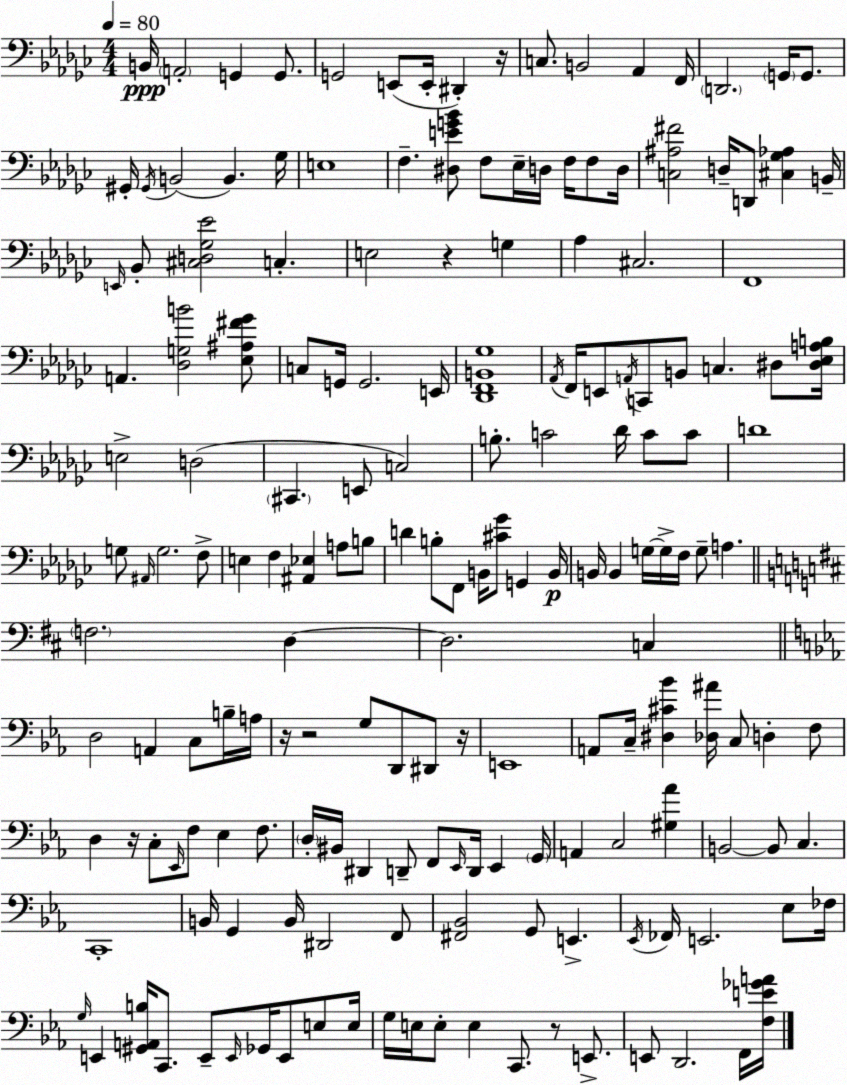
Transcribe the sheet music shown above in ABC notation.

X:1
T:
M:4/4
L:1/8
Q:1/4=80
K:Ebm clef=bass
!ppp!=B,,/2 .=A,,4 =G,,2 =G,,3/2 | =G,,4 (=E,, .=E,,/2 .^D,,2) z/2 | =C,3/2 =B,,4 A,,2 F,,/2 | =D,,6 =G,,/2 =G,,3/2 |
.^G,,/2 {/^G,,/2} (=B,,4 =B,,3) _G,/2 | =E,8 | !tenuto!F,3 [^D,=E=GB] F, !tenuto!_E,/2 =D,/2 F,/2 F, =D,/2 | [=C,^A,^F]4 !tenuto!=D,/2 =D,, [^C,G,_A,]2 !tenuto!=B,,/2 |
{=E,,/2} .B,, [^C,=D,G,_E]4 .=C,3 | =E,4 z2 =G,2 | A,2 ^C,6 | F,,8 |
=A,,3 [D,=G,=B]4 [E,^A,^F_G] | =C, =G,,/2 =G,,6 =E,,/2 | [D,,F,,=B,,G,]8 | {/A,,/2} F,,/2 =E,, {/=A,,/2} =C,, =B,, =C,3 ^D, [^D,_E,=A,=B,]/2 |
!accent!=E,4 (=D,4 | ^C,,3 =E,, =C,4) | .=B,3/2 =C4 D/2 =C =C | =D8 |
=G, {^A,,/2} =G,6 !accent!F, | =E,2 F,2 [^A,,_E,]2 =A, =B, | =D2 .=B, F,, =B,,/2 [^CG] =G,,2 !p!=B,,/2 | =B,,/2 =B,,2 =G,/2- !accent!=G,/2 F,/2 !tenuto!=G, =A,3 ||
K:D clef=bass
=F,6 D,2- | D,6 =C,2 ||
K:Cm clef=bass
D,4 =A,,2 C, !tenuto!=B,/2 =A,/2 | z/2 z4 G, D,, ^D,, z/2 | =E,,8 | =A,, !tenuto!C,/2 [^D,^CB]2 [_D,^A]/2 =C, .=D,2 F, |
D,2 z/2 .C, {E,,/2} F, E,2 F,3/2 | .D,/2 ^B,,/2 ^D,,2 !tenuto!=D,, F,, {E,,/2} =D,,/2 E,,2 G,,/2 | =A,,2 C,4 [^G,_A]2 | =B,,4- =B,, C,3 |
.C,,8 | =B,,/2 G,,2 =B,,/2 ^D,,4 F,, | [^F,,B,,]4 G,, !accent!=E,,3 | {/E,,/2} _F,,/2 =E,,6 _E, _F,/2 |
{G,/2} =E,,2 [^G,,=A,,=B,]/2 C,,3/2 !tenuto!=E,, {=E,,/2} _G,,/2 =E,, =E, =E,/2 | G,/2 =E,/2 .=E, =E,2 C,,3/2 z !accent!=E,,3/2 | =E,, D,,6 F,,/2 [F,=E_G=A]/2 |]